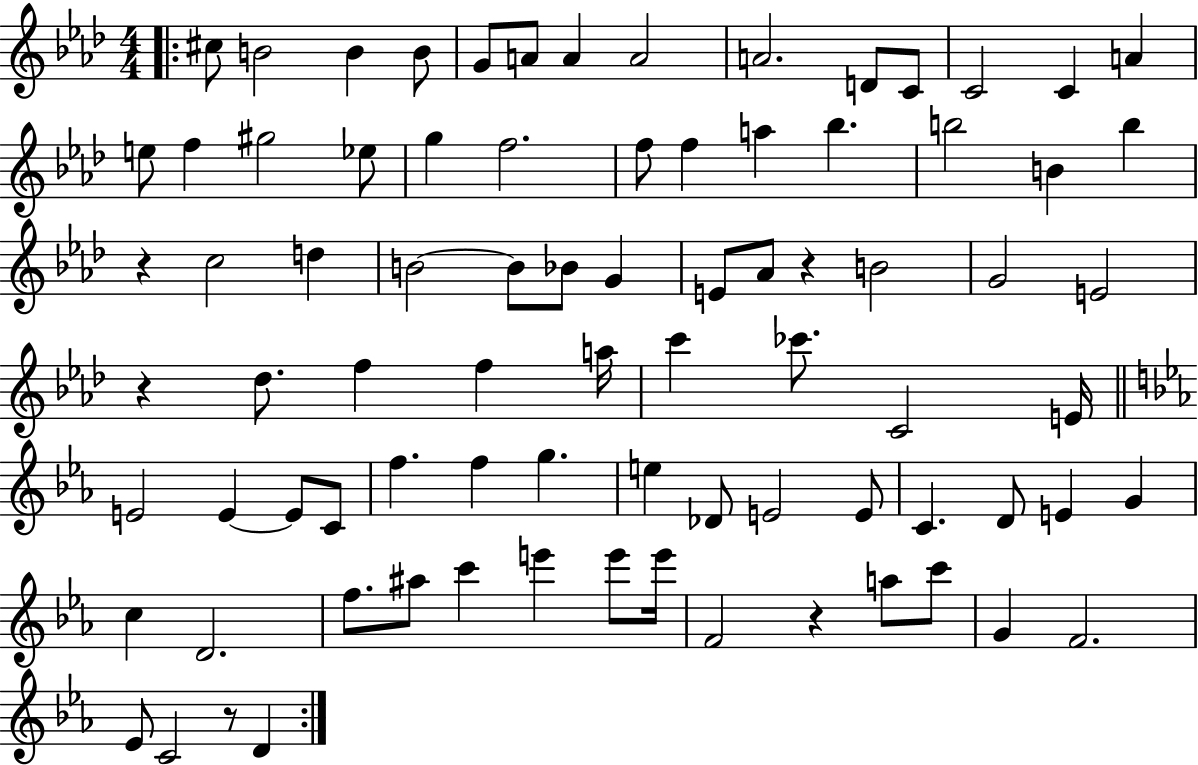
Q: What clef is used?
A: treble